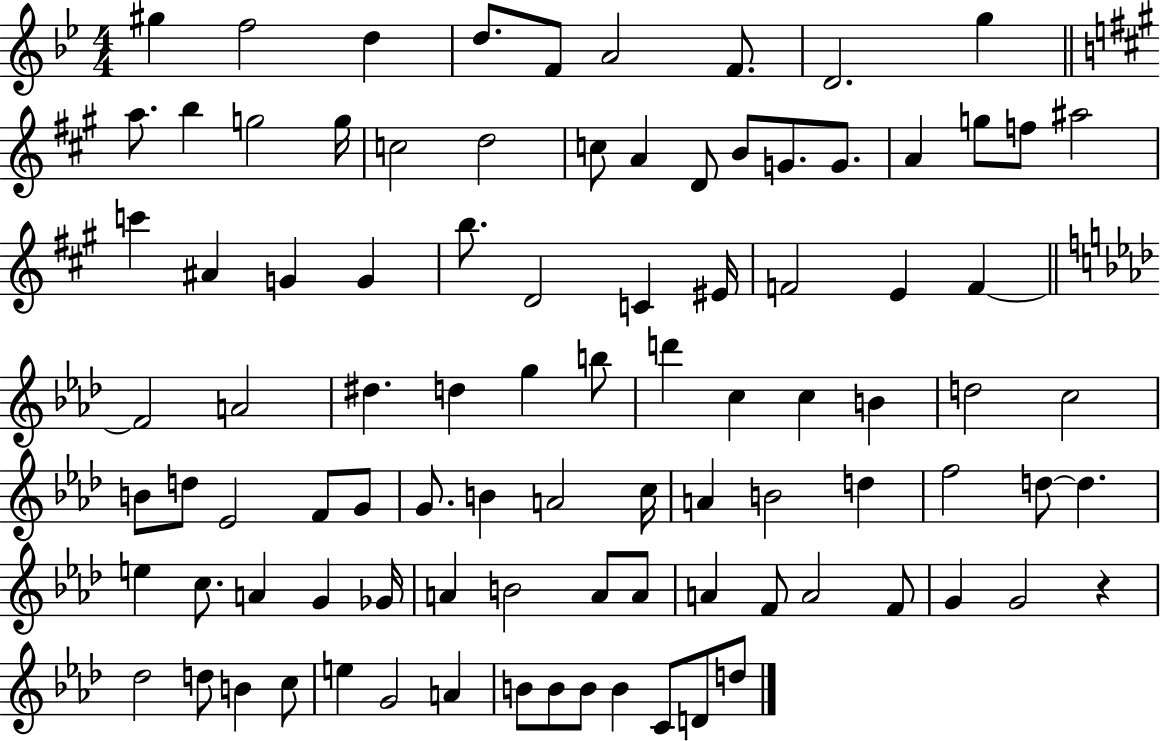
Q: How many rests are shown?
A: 1